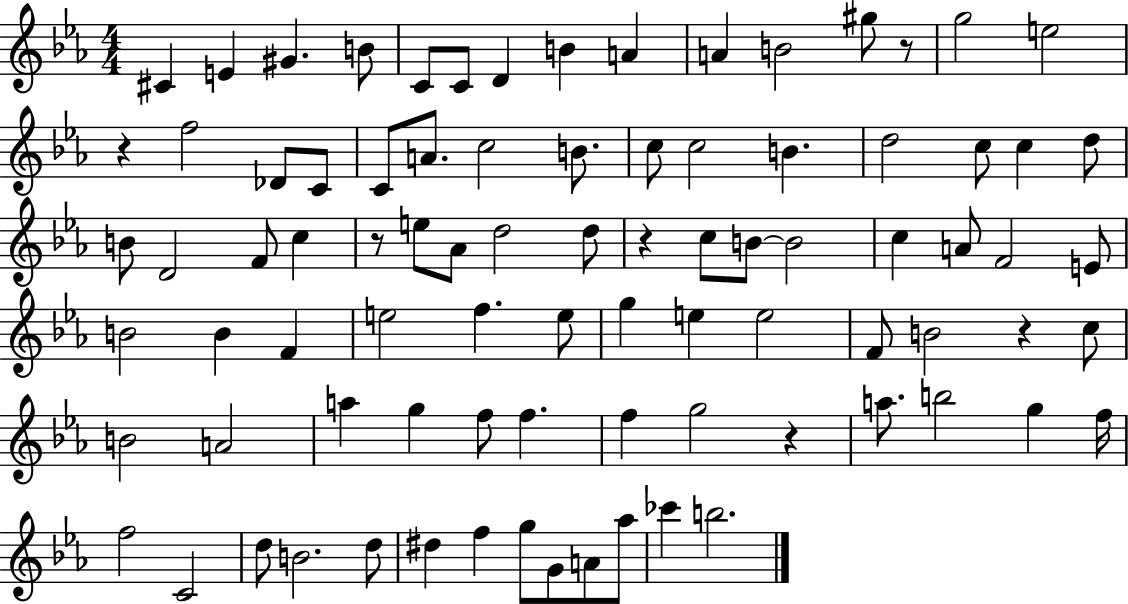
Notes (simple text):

C#4/q E4/q G#4/q. B4/e C4/e C4/e D4/q B4/q A4/q A4/q B4/h G#5/e R/e G5/h E5/h R/q F5/h Db4/e C4/e C4/e A4/e. C5/h B4/e. C5/e C5/h B4/q. D5/h C5/e C5/q D5/e B4/e D4/h F4/e C5/q R/e E5/e Ab4/e D5/h D5/e R/q C5/e B4/e B4/h C5/q A4/e F4/h E4/e B4/h B4/q F4/q E5/h F5/q. E5/e G5/q E5/q E5/h F4/e B4/h R/q C5/e B4/h A4/h A5/q G5/q F5/e F5/q. F5/q G5/h R/q A5/e. B5/h G5/q F5/s F5/h C4/h D5/e B4/h. D5/e D#5/q F5/q G5/e G4/e A4/e Ab5/e Cb6/q B5/h.